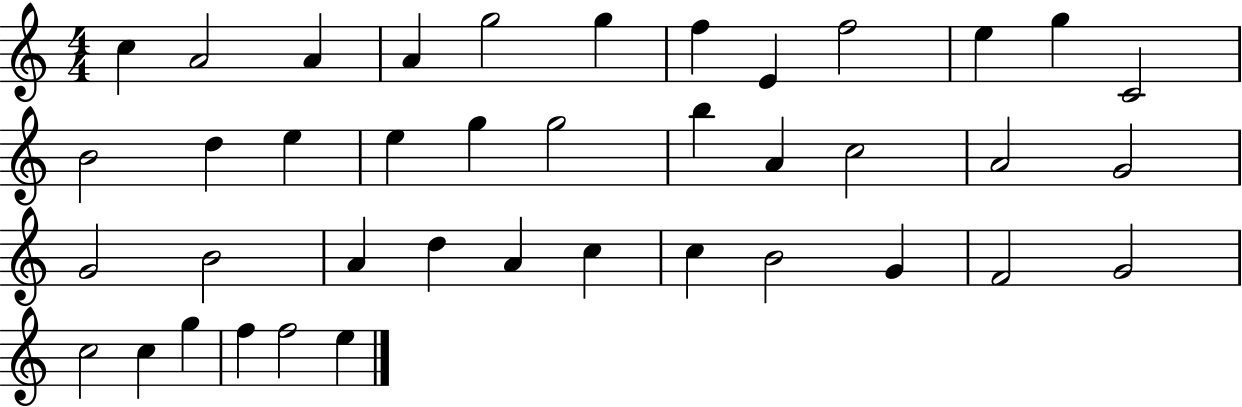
X:1
T:
M:4/4
L:1/8
K:C
c2 A4 A2 | A2 g4 g2 | f2 E2 f4 | e2 g2 C4 |
B4 d2 e2 | e2 g2 g4 | b2 A2 c4 | A4 G4 |
G4 B4 | A2 d2 A2 c2 | c2 B4 G2 | F4 G4 |
c4 c2 g2 | f2 f4 e2 |]